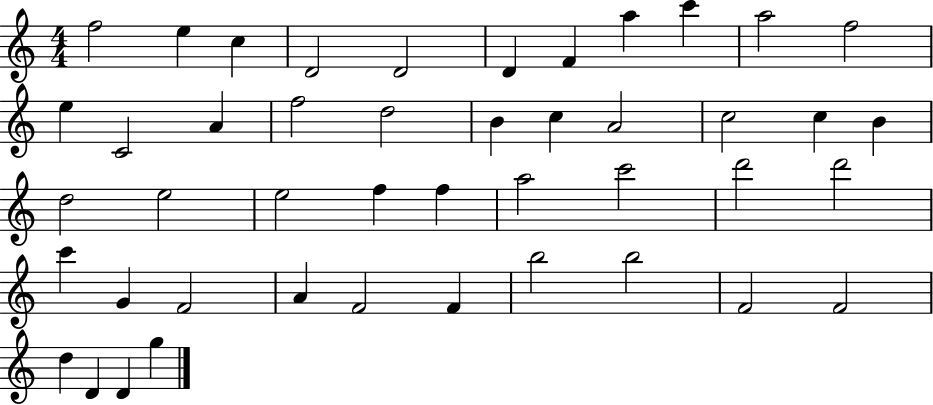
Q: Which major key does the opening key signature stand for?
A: C major